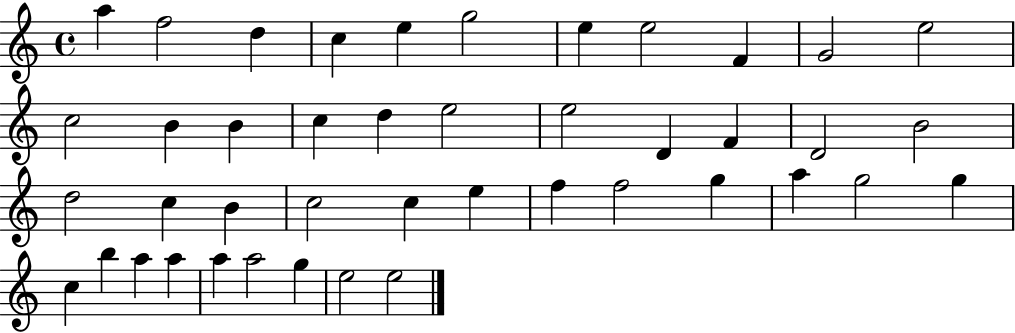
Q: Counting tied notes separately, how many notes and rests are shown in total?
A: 43